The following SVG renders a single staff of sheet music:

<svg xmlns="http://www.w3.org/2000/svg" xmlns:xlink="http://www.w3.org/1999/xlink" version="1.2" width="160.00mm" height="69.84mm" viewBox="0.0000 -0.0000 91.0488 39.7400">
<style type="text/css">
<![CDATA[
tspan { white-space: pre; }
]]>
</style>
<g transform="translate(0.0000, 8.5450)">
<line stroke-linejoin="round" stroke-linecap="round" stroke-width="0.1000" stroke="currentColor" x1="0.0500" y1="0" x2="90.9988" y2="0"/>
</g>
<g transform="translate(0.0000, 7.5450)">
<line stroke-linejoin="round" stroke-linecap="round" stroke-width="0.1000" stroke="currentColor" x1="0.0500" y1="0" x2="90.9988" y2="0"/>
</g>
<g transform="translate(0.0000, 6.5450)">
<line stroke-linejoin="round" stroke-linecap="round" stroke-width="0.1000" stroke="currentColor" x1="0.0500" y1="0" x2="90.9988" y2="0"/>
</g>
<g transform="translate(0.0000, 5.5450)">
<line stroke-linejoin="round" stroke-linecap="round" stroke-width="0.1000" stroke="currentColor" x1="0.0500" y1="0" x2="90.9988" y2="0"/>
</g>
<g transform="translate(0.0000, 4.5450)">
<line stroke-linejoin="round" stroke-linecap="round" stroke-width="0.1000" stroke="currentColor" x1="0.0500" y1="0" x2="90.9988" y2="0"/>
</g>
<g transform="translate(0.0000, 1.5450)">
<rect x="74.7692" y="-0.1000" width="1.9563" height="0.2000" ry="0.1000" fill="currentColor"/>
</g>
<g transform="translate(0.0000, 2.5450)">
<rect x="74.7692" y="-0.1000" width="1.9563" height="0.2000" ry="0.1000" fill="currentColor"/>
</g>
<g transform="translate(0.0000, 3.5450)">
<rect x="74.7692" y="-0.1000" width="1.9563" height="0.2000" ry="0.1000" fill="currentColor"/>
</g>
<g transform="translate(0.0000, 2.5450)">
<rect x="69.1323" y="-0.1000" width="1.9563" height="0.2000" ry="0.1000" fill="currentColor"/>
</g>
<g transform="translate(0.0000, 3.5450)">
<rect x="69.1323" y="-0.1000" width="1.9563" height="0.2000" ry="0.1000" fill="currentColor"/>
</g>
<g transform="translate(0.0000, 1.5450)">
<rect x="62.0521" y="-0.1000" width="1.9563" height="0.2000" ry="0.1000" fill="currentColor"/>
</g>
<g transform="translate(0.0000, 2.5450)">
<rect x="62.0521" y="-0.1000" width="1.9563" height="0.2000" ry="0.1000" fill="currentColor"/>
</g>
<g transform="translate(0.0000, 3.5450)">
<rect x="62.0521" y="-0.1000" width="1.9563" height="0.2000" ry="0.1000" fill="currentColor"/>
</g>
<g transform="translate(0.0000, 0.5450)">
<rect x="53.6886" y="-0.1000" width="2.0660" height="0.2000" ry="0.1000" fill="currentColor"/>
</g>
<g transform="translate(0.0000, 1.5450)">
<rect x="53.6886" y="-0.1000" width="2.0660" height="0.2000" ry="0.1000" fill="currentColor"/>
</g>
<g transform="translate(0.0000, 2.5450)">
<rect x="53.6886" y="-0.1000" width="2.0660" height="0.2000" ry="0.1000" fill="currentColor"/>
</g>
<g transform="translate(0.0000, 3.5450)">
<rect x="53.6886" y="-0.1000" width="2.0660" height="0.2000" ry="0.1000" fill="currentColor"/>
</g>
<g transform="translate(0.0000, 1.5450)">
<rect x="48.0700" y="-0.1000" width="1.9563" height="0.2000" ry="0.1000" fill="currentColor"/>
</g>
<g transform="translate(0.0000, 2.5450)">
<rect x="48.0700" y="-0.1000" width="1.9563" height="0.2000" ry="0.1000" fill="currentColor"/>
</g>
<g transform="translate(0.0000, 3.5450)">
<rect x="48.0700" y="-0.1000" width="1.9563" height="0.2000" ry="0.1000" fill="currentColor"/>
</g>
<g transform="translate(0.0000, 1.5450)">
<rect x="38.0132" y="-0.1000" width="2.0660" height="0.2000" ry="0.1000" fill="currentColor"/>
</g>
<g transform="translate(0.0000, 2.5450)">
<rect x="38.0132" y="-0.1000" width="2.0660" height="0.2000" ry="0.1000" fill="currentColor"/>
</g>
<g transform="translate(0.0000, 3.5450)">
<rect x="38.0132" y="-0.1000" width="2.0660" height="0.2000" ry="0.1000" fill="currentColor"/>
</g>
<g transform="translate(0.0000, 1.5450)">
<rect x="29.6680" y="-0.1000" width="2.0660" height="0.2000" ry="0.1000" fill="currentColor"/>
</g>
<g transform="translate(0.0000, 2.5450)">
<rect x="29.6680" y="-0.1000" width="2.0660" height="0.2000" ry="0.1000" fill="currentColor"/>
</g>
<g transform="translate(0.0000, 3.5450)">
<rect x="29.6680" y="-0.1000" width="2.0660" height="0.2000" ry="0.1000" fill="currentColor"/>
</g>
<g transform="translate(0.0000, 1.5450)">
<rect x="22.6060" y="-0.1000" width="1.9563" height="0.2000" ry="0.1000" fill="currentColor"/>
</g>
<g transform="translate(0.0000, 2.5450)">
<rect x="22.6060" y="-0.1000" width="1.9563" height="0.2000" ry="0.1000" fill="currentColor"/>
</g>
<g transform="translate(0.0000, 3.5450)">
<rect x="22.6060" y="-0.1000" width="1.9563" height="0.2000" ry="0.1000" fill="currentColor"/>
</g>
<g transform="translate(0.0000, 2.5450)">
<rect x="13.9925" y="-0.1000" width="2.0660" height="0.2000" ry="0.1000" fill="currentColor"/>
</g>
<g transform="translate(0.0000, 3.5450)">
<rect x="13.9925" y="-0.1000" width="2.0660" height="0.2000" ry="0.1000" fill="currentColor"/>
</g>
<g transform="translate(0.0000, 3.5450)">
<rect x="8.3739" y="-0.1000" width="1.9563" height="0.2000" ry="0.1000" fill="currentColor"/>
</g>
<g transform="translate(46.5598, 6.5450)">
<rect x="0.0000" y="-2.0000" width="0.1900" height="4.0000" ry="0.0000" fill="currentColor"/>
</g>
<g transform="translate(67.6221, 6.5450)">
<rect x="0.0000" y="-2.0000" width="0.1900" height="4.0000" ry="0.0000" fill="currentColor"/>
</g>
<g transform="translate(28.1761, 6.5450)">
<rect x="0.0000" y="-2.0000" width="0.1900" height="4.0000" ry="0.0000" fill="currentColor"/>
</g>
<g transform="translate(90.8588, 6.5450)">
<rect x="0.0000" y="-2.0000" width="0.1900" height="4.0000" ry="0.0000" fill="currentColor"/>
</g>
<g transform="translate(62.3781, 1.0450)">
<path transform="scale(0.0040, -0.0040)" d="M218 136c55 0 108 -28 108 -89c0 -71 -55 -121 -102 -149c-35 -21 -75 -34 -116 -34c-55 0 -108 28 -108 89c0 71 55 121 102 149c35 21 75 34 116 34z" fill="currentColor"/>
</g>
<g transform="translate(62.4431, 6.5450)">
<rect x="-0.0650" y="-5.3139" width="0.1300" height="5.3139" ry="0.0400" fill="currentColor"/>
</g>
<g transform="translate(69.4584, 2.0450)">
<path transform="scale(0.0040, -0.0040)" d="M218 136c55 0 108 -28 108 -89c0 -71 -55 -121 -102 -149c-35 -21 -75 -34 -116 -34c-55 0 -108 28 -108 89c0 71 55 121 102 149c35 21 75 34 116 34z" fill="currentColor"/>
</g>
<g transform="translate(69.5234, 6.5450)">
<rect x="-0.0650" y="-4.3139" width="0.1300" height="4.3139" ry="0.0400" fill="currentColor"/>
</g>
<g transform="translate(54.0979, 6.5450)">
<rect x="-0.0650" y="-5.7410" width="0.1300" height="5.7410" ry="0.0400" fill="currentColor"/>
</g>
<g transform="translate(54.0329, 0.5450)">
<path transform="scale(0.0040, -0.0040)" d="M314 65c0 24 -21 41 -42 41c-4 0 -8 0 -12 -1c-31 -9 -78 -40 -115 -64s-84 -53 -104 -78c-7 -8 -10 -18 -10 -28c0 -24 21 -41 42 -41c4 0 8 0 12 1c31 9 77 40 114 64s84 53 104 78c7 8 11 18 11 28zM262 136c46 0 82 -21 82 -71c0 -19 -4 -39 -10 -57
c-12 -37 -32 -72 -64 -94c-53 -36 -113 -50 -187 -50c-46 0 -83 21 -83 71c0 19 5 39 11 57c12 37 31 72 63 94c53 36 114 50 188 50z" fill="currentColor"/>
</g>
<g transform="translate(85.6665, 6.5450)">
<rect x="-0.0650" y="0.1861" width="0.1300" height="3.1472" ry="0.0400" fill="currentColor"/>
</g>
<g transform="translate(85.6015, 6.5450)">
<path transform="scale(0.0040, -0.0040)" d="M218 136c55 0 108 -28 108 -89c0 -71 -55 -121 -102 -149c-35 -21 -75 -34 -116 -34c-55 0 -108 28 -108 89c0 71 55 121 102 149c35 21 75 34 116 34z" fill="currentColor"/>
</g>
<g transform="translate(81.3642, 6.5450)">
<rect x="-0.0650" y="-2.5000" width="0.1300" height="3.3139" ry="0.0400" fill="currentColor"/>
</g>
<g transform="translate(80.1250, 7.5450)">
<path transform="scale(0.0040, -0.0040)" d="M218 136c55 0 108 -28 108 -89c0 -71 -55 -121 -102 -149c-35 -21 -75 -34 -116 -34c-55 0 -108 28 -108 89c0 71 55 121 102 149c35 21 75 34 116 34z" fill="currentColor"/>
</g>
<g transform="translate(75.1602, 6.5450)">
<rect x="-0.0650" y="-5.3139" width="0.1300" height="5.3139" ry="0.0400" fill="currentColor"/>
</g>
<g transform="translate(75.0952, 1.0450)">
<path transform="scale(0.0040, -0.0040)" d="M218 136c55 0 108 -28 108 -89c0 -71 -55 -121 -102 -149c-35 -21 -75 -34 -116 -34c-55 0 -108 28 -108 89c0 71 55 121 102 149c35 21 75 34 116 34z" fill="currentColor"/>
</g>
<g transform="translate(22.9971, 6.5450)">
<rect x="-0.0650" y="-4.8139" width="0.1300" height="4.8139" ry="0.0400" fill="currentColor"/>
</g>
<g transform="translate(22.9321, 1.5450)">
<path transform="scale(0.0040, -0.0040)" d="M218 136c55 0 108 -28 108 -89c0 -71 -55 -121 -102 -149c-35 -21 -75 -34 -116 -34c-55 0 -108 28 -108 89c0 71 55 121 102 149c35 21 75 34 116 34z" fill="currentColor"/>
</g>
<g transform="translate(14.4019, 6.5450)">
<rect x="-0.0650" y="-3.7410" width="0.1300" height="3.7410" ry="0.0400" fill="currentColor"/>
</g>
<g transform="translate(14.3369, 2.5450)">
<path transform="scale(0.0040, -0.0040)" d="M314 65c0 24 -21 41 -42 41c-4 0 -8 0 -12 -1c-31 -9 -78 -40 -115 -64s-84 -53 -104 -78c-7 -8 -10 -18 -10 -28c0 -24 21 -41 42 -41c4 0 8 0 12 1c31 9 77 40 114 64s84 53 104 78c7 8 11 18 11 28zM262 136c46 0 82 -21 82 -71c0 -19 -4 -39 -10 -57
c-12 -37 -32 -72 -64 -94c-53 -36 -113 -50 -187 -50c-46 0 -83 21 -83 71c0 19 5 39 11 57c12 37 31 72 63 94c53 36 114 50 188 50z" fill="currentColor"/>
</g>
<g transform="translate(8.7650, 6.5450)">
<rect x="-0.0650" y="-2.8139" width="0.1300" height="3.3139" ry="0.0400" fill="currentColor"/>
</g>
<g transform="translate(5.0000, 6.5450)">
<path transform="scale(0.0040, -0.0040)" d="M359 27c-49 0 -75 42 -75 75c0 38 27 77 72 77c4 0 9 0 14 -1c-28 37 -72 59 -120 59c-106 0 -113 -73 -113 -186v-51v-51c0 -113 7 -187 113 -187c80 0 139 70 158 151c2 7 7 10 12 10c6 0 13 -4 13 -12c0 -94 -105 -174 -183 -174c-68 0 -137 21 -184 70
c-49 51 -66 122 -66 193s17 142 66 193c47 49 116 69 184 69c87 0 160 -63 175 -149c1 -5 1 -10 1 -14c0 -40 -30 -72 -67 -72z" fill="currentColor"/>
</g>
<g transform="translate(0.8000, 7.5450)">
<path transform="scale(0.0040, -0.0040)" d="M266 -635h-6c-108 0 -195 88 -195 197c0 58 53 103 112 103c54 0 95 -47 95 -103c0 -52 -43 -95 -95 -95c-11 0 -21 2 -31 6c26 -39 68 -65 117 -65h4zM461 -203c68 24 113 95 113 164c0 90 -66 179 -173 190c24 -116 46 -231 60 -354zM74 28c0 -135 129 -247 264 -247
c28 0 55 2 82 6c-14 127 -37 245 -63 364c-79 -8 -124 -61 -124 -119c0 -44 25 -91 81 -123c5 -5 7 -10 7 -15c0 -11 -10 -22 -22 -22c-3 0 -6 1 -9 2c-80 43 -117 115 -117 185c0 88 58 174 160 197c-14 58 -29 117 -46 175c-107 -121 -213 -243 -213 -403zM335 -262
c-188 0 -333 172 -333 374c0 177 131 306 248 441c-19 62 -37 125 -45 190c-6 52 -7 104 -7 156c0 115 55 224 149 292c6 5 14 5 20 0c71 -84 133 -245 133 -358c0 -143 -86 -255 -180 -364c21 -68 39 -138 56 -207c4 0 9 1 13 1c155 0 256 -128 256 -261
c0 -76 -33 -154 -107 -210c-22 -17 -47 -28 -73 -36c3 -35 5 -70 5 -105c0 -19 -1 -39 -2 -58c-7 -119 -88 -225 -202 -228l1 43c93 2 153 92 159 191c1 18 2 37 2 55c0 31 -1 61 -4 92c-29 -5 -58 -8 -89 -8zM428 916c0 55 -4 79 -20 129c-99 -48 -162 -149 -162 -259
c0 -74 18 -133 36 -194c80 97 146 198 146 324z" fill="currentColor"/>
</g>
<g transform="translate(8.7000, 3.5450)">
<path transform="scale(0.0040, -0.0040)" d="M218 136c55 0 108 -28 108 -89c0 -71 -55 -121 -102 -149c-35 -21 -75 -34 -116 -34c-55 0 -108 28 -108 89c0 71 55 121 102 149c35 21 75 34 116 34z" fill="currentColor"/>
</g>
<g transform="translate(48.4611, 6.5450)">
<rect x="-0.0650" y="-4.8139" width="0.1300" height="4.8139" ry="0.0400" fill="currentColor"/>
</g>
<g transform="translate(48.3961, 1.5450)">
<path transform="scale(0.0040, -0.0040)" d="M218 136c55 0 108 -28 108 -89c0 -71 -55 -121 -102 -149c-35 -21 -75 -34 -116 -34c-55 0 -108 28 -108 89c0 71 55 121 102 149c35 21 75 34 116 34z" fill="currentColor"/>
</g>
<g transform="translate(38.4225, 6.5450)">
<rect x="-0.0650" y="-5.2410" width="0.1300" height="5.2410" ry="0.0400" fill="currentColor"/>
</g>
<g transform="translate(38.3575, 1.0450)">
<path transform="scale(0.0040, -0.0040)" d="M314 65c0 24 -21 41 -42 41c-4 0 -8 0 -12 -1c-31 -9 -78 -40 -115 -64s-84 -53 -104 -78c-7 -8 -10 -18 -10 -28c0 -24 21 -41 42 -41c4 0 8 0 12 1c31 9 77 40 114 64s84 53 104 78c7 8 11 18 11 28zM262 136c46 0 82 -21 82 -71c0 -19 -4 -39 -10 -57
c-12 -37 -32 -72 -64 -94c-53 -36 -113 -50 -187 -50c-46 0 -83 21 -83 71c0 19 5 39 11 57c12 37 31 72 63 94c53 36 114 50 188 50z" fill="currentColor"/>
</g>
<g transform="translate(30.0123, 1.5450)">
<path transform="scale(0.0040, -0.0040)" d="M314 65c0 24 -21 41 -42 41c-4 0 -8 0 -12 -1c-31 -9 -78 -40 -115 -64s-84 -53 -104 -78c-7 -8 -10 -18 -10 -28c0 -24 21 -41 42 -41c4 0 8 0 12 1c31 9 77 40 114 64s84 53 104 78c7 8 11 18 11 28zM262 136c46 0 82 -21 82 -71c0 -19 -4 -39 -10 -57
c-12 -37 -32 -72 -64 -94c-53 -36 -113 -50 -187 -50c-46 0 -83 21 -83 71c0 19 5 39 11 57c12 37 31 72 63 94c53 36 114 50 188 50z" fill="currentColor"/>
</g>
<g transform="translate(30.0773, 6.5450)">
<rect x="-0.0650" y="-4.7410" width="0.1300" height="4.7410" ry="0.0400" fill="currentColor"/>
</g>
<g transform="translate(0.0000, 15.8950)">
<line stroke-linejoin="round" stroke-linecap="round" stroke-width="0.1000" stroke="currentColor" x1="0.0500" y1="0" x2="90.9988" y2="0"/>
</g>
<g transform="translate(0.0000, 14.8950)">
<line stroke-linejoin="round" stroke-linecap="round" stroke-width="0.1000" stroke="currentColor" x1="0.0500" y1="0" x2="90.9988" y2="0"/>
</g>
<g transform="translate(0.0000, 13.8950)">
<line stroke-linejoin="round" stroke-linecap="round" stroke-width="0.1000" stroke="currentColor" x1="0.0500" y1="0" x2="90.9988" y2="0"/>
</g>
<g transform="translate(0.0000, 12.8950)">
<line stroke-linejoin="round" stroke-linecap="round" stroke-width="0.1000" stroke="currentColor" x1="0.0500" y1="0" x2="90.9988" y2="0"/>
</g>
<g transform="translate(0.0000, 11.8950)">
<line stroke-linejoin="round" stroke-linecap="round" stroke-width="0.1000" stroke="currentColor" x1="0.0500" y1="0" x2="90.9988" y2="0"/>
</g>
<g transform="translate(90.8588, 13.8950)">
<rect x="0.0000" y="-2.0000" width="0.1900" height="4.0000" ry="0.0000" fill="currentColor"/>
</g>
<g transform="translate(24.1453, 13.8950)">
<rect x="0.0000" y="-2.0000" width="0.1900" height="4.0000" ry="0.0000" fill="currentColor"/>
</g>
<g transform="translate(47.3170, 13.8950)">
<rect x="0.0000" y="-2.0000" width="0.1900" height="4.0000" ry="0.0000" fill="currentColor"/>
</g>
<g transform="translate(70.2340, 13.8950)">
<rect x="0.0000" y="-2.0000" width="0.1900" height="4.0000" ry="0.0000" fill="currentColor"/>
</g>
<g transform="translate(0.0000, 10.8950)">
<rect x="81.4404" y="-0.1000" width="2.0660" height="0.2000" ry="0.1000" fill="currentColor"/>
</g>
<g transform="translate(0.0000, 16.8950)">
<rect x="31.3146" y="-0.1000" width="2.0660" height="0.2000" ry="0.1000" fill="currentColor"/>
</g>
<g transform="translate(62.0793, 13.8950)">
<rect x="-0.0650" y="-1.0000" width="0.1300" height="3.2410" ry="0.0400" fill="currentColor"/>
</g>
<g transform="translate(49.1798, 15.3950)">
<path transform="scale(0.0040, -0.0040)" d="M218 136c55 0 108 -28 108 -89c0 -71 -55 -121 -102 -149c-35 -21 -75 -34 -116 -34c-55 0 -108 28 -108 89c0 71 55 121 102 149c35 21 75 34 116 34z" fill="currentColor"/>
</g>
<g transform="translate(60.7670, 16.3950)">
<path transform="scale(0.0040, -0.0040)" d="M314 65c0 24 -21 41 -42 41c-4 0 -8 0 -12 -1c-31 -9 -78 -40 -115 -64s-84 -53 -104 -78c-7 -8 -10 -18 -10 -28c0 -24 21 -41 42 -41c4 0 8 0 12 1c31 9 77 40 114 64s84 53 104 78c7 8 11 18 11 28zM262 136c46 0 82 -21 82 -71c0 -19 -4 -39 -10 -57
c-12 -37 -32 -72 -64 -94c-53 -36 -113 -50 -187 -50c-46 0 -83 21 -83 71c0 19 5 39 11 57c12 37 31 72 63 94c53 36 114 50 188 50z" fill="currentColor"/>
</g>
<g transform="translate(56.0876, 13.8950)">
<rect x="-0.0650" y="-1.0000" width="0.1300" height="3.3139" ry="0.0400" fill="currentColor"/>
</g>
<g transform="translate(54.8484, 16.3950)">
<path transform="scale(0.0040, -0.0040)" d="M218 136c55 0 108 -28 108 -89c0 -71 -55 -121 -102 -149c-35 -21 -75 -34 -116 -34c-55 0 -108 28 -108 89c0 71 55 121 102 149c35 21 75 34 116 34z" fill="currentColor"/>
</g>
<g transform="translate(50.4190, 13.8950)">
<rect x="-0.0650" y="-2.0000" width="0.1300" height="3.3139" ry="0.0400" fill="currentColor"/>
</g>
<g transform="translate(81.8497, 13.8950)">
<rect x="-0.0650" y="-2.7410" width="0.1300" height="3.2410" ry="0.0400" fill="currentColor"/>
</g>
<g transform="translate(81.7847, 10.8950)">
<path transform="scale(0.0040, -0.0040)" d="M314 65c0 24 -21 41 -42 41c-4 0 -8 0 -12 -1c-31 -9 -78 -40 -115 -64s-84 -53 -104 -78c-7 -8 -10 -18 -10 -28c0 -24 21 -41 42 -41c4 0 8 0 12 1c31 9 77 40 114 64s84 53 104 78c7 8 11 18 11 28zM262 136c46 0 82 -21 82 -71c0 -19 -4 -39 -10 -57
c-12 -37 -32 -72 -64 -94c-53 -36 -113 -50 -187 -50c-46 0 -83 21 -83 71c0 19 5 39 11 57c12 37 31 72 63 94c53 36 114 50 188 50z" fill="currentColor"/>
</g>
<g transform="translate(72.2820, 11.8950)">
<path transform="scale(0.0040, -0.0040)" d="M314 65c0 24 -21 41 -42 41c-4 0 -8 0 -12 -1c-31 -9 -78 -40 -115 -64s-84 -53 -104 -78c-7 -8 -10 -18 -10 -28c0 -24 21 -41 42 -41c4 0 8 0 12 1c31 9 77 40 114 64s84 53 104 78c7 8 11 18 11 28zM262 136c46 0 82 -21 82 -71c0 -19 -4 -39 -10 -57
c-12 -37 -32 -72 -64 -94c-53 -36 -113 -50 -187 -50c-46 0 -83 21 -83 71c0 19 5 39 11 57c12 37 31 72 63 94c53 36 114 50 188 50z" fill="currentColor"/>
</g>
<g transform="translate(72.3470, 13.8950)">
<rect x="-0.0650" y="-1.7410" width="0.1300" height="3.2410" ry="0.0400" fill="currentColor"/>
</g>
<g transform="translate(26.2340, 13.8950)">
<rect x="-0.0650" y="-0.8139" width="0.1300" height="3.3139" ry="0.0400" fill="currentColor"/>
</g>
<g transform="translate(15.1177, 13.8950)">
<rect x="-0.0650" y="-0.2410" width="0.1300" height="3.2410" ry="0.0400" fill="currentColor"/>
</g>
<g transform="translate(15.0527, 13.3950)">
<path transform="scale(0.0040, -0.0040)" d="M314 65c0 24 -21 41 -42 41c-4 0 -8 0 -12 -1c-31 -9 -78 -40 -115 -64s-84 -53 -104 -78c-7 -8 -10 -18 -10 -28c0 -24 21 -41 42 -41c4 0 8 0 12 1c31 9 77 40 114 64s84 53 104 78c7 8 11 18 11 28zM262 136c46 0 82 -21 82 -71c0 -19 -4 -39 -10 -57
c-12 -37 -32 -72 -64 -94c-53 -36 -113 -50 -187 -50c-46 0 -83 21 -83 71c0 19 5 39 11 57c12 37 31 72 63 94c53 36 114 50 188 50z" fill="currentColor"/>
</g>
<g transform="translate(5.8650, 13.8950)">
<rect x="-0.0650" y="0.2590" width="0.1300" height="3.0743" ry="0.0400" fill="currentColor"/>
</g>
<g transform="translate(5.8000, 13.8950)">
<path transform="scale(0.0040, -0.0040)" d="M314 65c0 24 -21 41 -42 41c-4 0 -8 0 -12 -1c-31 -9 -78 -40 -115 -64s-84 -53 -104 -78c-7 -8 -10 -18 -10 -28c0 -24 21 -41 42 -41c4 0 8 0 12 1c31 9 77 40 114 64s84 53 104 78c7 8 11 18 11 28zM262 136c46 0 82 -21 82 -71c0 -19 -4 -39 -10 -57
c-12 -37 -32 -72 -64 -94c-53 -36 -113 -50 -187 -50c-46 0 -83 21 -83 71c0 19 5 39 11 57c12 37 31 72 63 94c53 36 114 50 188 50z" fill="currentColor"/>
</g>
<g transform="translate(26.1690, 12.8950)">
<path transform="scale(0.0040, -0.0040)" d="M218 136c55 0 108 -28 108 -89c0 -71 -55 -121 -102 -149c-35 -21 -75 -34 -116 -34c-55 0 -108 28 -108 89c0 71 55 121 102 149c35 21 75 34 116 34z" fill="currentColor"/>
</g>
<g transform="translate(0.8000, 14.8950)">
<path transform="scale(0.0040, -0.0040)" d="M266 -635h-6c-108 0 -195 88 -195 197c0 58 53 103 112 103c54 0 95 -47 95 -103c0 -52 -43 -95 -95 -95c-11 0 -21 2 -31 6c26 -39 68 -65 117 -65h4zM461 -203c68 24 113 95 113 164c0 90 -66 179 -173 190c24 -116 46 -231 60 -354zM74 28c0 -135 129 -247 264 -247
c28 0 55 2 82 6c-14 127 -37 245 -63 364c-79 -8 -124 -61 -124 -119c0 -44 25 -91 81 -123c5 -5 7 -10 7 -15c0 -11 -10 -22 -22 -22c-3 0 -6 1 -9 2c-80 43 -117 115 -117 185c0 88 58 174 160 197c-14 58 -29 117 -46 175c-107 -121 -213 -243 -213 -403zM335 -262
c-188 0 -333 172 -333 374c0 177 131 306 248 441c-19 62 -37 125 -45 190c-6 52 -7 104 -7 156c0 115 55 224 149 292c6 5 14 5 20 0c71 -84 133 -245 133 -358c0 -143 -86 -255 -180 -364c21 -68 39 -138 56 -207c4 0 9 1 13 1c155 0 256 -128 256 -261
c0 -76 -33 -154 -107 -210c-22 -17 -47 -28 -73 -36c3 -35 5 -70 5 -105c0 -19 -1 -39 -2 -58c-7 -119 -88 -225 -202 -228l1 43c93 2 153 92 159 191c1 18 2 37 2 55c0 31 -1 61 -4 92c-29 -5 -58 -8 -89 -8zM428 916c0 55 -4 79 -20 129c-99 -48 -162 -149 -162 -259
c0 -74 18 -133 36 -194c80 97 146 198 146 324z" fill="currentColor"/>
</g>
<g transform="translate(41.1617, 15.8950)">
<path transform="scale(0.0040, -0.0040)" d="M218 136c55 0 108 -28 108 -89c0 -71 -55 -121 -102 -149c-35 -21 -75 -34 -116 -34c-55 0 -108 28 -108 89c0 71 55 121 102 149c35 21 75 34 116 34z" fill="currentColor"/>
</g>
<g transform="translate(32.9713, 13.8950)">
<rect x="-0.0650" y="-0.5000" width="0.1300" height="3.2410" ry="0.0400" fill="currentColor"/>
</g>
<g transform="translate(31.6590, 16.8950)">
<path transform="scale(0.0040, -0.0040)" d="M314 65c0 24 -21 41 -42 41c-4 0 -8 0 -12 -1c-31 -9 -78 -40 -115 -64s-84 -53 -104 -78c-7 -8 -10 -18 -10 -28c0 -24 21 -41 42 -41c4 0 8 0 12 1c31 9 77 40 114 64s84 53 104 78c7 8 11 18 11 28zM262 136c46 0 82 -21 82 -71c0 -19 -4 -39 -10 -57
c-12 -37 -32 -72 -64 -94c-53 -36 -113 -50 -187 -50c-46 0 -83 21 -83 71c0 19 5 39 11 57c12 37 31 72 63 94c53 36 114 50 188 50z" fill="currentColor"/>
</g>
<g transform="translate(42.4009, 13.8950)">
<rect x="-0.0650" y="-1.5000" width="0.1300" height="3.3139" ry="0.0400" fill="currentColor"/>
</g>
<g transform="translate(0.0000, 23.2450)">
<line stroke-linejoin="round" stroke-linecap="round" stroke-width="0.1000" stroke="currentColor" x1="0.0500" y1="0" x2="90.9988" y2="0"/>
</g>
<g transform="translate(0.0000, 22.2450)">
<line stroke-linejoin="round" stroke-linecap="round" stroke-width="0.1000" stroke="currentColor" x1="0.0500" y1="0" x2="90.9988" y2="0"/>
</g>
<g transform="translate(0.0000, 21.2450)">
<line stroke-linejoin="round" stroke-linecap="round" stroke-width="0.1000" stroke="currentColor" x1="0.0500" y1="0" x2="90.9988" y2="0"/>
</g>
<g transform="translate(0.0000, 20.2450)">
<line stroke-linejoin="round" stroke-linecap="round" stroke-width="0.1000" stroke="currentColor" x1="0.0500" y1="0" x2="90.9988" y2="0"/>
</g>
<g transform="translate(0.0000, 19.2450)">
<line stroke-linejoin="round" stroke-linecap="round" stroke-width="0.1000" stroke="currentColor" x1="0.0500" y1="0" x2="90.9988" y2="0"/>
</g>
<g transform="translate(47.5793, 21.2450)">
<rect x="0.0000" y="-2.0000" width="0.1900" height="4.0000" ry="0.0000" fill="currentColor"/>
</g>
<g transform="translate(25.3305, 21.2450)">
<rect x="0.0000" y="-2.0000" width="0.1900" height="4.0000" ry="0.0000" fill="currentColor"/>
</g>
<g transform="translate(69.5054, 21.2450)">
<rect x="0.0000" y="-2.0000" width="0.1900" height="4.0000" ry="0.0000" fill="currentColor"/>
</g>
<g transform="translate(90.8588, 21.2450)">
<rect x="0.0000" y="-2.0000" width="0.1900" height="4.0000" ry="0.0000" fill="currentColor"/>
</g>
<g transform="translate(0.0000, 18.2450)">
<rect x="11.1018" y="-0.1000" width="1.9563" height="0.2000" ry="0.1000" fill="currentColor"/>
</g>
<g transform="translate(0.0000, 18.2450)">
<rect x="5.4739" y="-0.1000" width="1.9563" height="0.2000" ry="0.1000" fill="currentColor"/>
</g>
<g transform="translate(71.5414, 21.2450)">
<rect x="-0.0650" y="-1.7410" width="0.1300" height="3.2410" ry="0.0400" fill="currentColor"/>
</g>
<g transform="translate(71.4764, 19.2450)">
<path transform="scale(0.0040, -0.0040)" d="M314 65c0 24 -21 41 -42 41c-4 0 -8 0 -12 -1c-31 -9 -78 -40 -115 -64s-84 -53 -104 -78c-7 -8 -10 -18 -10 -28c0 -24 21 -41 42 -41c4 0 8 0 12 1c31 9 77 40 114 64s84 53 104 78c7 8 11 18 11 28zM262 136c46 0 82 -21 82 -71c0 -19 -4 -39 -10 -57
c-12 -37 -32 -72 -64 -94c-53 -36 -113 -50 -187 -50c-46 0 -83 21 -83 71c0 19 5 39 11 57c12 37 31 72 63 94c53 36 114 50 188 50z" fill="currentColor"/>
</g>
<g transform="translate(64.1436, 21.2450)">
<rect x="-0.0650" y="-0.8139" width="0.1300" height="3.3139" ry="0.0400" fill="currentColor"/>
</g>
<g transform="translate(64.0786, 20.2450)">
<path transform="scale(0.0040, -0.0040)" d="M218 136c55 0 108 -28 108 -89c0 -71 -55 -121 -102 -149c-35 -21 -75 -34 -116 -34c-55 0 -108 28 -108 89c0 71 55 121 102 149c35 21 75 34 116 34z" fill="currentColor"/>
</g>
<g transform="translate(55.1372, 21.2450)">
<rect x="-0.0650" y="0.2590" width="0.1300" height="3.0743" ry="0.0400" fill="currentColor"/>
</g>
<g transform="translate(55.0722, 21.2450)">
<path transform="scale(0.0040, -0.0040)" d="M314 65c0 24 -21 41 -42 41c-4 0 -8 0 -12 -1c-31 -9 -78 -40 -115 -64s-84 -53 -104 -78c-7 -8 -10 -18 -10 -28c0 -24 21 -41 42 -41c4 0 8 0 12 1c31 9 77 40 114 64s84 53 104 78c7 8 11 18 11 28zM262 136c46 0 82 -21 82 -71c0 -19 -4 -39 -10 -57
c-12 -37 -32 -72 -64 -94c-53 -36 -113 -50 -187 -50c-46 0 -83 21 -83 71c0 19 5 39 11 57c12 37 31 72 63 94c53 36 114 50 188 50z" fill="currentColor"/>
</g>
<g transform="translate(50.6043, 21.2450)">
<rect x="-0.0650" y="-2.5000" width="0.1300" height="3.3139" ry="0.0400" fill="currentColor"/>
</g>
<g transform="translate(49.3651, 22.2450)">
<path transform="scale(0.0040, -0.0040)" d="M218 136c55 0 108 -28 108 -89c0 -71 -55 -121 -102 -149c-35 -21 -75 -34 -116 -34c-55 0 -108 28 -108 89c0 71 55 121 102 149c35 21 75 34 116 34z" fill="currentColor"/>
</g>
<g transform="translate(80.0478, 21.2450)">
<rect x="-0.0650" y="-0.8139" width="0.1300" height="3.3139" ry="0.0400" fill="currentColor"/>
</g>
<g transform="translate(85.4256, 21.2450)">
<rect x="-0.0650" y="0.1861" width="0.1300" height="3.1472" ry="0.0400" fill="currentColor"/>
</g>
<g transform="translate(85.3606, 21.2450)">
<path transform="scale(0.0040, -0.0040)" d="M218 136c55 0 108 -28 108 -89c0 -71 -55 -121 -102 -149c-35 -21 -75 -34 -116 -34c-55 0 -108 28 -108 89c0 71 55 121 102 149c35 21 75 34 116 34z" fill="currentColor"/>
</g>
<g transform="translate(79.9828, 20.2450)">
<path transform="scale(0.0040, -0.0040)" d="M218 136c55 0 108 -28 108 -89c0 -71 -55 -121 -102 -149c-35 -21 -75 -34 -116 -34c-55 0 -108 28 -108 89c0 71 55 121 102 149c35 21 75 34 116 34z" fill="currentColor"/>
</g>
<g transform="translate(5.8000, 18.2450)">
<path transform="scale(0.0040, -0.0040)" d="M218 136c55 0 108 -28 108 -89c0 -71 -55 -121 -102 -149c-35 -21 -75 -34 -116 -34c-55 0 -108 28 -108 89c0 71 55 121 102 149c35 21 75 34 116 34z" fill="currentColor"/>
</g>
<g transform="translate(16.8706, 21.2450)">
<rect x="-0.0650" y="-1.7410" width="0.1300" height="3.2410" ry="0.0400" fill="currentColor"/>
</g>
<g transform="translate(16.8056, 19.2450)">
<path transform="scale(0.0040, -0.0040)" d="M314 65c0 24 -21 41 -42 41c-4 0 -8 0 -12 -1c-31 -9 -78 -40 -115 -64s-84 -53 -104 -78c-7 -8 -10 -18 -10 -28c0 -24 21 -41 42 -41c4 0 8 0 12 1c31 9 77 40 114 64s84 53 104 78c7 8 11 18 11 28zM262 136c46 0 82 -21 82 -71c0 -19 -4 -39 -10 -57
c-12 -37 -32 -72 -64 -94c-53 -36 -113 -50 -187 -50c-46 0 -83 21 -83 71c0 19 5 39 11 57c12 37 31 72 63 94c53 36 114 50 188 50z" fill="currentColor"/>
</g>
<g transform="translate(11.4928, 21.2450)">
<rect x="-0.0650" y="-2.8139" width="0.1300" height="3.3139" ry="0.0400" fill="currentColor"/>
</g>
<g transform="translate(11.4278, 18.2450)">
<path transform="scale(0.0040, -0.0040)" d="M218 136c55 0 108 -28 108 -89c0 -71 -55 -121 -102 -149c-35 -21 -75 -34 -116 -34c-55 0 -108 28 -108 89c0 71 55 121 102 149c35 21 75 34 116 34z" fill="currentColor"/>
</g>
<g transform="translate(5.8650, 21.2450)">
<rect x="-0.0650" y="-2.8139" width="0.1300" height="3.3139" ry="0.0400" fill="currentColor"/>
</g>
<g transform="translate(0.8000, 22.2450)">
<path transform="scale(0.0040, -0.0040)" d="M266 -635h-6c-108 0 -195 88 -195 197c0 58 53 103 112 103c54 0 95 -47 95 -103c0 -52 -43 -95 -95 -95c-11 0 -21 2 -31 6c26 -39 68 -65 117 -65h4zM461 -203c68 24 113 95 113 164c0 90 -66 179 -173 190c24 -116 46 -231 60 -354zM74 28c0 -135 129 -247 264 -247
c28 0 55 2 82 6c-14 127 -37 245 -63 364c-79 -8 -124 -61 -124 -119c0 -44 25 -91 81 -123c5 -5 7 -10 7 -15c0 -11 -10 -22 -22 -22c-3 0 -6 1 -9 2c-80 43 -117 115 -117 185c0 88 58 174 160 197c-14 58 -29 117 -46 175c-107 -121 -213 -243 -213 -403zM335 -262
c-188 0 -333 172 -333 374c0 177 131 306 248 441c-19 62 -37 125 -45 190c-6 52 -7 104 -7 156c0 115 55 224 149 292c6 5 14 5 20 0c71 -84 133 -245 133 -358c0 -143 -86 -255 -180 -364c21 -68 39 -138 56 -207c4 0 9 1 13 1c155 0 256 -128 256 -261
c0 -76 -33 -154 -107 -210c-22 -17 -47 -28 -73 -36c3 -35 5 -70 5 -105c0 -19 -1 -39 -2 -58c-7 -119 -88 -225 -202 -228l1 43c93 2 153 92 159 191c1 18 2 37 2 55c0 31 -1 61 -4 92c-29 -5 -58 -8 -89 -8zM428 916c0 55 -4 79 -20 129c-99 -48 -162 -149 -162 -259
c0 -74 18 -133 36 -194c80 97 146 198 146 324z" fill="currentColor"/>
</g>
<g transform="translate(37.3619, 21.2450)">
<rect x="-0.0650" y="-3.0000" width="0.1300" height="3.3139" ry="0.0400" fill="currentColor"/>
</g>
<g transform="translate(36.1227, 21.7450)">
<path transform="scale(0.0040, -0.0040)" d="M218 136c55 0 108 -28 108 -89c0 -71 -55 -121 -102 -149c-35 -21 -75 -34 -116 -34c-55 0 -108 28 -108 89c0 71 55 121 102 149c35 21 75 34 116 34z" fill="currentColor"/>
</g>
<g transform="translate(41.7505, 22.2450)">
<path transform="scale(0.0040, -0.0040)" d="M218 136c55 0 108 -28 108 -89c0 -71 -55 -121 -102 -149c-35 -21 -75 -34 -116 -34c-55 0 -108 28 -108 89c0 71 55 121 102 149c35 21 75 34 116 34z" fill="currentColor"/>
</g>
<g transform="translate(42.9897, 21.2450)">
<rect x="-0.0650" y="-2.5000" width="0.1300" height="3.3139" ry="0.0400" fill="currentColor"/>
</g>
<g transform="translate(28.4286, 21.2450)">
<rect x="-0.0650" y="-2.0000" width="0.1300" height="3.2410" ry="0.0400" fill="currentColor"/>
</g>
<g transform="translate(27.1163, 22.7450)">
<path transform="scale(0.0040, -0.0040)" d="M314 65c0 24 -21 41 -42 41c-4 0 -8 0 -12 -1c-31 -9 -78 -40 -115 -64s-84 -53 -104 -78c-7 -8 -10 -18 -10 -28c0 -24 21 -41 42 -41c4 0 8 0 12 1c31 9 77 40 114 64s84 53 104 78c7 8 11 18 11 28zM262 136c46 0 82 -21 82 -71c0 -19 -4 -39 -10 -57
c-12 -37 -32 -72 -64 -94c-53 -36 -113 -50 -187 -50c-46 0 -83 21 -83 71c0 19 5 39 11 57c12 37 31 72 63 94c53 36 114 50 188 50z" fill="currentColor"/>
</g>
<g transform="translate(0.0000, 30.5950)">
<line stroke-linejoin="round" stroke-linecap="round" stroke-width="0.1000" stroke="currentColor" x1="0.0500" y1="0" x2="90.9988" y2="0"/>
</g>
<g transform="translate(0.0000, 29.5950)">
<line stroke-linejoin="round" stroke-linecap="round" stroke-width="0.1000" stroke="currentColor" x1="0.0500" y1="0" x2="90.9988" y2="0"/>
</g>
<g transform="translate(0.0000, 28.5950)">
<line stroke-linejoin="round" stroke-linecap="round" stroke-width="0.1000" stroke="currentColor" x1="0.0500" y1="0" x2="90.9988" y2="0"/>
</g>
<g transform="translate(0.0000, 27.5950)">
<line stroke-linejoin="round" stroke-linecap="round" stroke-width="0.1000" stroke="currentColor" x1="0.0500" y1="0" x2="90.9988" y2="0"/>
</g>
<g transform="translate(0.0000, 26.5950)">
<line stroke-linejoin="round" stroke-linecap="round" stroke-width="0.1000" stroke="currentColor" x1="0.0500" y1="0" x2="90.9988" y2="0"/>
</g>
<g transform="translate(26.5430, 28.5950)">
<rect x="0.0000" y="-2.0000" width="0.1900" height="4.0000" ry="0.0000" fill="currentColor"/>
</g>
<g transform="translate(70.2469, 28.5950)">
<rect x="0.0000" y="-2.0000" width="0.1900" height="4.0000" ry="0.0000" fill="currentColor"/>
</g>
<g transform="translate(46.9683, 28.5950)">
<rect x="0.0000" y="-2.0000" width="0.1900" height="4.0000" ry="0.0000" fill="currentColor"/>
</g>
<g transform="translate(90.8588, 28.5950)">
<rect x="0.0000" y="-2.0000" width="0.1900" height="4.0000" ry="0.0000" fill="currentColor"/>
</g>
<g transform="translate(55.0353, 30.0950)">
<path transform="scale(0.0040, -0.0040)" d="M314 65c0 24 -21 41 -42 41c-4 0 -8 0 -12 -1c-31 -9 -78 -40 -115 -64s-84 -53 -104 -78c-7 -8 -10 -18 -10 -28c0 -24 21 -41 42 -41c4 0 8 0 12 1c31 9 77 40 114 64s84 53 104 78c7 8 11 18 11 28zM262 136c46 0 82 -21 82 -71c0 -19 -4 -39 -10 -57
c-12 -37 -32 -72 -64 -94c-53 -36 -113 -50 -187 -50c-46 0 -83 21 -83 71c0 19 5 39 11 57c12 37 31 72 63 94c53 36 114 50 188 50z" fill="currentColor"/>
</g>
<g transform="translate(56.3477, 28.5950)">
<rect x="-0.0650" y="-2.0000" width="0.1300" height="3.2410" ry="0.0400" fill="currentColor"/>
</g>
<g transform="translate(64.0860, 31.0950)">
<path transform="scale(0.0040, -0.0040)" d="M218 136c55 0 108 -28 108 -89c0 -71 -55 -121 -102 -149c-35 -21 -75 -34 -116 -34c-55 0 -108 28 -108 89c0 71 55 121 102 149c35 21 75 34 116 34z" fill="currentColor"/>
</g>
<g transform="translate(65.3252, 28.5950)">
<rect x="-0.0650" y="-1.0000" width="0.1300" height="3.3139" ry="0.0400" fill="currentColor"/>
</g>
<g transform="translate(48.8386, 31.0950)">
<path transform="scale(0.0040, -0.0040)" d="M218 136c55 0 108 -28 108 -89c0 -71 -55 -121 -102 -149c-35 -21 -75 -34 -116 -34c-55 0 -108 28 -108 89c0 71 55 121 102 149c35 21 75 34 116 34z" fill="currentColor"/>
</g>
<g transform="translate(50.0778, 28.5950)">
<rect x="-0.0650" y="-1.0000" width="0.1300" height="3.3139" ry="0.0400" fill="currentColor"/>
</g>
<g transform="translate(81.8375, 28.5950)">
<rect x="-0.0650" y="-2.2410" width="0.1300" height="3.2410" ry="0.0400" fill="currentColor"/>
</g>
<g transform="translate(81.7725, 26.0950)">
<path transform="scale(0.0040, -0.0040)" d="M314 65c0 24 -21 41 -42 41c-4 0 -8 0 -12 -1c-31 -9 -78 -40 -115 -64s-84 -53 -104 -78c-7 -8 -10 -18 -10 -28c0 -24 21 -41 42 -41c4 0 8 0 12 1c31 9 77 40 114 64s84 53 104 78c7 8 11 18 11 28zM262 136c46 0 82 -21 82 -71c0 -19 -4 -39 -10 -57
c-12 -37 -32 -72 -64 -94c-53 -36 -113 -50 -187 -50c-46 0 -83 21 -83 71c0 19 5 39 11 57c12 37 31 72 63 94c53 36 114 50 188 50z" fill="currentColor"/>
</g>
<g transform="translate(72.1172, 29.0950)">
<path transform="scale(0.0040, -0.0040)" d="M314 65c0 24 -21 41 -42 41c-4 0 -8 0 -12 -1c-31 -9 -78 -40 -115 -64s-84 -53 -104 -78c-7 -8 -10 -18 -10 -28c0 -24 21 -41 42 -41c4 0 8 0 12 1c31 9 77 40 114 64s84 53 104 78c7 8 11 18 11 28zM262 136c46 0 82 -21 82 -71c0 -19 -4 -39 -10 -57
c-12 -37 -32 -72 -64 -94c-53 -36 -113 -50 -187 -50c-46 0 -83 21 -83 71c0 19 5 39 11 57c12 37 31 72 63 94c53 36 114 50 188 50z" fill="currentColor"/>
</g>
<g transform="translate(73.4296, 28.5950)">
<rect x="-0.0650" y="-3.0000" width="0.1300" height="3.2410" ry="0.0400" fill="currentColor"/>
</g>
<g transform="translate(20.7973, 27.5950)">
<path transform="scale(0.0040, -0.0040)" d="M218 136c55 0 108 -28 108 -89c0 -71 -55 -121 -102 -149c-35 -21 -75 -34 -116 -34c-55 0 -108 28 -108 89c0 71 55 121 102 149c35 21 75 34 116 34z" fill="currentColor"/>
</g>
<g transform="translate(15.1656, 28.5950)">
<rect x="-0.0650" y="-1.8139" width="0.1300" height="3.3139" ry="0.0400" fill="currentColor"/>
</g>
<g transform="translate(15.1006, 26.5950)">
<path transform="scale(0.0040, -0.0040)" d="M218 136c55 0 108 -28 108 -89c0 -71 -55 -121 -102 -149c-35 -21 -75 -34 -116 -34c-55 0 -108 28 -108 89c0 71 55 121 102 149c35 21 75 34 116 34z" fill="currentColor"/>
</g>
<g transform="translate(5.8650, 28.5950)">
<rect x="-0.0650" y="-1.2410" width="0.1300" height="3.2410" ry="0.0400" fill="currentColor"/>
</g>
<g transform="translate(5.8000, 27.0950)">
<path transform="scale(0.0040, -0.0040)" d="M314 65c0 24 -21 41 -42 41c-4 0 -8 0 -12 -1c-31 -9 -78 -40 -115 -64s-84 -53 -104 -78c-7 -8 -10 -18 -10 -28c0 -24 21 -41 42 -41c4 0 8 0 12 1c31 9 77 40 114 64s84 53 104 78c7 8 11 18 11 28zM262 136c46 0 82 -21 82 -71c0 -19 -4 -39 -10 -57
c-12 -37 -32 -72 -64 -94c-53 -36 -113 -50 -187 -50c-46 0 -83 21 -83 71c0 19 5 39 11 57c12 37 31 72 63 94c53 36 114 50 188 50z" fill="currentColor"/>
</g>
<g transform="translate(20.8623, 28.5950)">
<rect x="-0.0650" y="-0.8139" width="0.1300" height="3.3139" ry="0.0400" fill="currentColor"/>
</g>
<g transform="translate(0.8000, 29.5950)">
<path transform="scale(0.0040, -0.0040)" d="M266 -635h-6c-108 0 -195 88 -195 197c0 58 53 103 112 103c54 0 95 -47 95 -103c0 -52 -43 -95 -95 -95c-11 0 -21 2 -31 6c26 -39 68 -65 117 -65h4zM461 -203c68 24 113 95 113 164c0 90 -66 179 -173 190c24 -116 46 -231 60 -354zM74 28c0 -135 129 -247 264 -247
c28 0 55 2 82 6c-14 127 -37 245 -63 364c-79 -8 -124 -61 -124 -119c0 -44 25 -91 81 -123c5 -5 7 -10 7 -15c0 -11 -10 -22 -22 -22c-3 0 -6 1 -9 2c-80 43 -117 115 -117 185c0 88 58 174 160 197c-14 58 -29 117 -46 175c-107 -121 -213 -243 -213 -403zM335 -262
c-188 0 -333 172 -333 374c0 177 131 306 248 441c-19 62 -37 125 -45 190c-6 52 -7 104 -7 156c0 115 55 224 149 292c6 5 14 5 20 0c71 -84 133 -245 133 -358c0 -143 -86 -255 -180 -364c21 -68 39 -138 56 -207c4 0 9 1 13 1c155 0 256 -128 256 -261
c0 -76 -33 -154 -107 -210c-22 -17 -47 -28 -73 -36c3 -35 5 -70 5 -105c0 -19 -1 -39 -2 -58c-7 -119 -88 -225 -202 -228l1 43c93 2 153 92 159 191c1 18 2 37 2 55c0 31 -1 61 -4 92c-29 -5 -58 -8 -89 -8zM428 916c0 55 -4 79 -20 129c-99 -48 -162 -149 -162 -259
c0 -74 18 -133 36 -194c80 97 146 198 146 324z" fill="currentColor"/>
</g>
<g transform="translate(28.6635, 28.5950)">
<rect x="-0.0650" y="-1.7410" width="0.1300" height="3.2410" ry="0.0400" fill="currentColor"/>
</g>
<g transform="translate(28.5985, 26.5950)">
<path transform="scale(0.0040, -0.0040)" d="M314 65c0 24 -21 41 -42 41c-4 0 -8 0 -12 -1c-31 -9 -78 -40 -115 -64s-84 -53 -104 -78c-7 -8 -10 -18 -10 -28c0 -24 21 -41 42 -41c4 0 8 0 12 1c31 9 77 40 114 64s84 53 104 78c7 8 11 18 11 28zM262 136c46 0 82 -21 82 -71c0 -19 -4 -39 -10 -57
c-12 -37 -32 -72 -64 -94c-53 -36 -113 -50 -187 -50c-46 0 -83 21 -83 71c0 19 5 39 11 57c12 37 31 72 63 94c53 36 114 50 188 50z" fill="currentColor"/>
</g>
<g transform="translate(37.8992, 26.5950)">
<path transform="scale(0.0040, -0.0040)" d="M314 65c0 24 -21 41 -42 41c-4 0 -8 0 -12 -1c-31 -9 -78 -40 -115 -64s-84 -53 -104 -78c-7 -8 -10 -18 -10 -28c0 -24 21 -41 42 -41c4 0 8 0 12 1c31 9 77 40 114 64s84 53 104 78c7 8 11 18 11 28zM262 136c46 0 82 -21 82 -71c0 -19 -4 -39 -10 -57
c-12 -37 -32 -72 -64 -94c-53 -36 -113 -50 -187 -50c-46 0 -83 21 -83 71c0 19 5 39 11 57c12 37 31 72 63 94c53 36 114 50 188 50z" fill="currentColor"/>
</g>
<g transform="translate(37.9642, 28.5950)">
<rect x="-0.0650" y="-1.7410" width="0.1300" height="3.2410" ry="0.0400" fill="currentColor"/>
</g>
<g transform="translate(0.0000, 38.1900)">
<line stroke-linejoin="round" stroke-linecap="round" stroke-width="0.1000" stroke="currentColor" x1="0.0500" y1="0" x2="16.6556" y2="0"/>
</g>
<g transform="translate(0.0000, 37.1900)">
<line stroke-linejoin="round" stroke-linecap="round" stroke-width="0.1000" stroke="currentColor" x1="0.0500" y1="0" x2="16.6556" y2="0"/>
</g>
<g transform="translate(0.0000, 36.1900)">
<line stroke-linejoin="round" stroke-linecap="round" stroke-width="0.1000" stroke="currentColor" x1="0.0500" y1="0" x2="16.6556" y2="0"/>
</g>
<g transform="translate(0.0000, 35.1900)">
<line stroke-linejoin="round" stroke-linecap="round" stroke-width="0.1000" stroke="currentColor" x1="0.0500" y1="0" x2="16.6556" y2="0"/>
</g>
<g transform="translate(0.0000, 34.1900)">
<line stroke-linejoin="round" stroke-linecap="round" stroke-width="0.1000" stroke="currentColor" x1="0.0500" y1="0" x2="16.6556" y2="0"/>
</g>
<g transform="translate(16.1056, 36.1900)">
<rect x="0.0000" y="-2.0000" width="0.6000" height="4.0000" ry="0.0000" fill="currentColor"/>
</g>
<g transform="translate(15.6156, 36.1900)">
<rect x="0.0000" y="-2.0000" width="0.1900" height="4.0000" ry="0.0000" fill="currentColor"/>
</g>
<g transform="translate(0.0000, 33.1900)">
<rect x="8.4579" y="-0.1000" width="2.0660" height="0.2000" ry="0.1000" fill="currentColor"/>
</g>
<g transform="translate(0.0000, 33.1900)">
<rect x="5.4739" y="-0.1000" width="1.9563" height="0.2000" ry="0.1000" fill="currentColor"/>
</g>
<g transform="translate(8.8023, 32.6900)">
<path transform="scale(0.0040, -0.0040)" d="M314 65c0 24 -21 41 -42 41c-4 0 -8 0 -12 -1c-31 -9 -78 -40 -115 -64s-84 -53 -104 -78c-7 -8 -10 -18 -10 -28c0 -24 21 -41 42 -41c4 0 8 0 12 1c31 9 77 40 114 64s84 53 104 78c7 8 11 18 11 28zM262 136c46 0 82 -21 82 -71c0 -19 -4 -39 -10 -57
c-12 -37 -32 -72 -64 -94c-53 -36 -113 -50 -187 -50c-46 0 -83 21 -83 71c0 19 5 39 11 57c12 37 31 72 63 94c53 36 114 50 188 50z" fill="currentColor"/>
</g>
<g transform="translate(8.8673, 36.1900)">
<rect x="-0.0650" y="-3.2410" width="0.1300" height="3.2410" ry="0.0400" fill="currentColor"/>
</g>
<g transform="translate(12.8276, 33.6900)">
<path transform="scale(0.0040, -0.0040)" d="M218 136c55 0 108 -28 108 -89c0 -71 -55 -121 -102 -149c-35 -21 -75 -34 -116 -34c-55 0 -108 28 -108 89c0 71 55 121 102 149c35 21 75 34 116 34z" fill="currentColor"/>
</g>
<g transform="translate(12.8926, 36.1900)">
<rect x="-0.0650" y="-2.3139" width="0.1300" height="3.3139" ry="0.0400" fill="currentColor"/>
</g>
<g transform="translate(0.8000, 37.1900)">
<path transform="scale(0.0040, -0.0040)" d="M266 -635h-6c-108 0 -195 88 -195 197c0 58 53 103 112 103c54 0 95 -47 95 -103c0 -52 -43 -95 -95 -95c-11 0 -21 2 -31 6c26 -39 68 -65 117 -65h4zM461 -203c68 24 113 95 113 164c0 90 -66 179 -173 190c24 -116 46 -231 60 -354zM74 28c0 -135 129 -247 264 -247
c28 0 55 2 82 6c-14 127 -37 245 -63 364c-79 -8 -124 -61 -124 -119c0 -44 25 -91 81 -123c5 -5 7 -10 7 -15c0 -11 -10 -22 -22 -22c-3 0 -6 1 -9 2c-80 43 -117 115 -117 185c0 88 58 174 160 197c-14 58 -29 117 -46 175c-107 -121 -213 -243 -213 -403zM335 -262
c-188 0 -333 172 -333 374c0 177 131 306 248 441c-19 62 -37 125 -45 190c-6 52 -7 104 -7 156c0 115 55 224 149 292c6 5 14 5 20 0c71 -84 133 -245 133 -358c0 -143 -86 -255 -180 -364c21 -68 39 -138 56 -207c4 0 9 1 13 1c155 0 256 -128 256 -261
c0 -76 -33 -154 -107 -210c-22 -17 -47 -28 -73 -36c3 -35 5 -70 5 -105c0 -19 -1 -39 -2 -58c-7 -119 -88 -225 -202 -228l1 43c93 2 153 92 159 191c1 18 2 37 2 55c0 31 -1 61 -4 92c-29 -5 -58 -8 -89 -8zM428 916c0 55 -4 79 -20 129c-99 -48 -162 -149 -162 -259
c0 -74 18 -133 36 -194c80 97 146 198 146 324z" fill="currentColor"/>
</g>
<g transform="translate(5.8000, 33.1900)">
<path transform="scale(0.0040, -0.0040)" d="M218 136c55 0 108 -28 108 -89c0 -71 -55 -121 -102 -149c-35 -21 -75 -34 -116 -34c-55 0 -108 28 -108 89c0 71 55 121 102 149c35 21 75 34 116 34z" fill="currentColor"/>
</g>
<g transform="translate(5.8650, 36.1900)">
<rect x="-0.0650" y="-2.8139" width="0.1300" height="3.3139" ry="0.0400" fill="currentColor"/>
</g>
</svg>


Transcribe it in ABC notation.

X:1
T:
M:C
L:1/8
K:C
a2 c'4 e'2 | e'4 f'4 | e'2 g'4 f'2 | d'2 f'2 G2 B2 |
B4 c4 | d2 C4 E2 | F2 D2 D4 | f4 a4 |
a2 a2 f4 | F4 A2 G2 | G2 B4 d2 | f4 d2 B2 |
e4 f2 d2 | f4 f4 | D2 F4 D2 | A4 g4 |
a2 b4 g2 |]